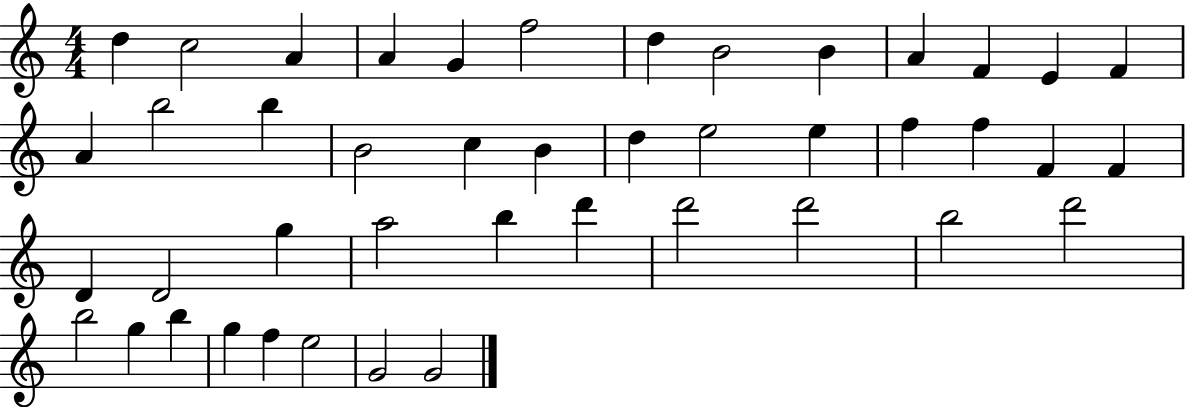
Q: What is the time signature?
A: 4/4